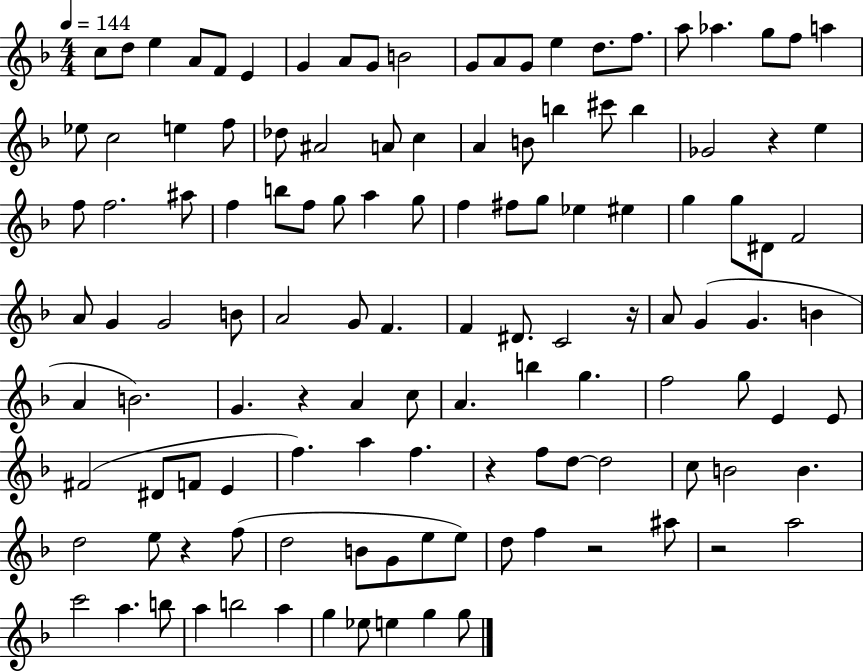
C5/e D5/e E5/q A4/e F4/e E4/q G4/q A4/e G4/e B4/h G4/e A4/e G4/e E5/q D5/e. F5/e. A5/e Ab5/q. G5/e F5/e A5/q Eb5/e C5/h E5/q F5/e Db5/e A#4/h A4/e C5/q A4/q B4/e B5/q C#6/e B5/q Gb4/h R/q E5/q F5/e F5/h. A#5/e F5/q B5/e F5/e G5/e A5/q G5/e F5/q F#5/e G5/e Eb5/q E#5/q G5/q G5/e D#4/e F4/h A4/e G4/q G4/h B4/e A4/h G4/e F4/q. F4/q D#4/e. C4/h R/s A4/e G4/q G4/q. B4/q A4/q B4/h. G4/q. R/q A4/q C5/e A4/q. B5/q G5/q. F5/h G5/e E4/q E4/e F#4/h D#4/e F4/e E4/q F5/q. A5/q F5/q. R/q F5/e D5/e D5/h C5/e B4/h B4/q. D5/h E5/e R/q F5/e D5/h B4/e G4/e E5/e E5/e D5/e F5/q R/h A#5/e R/h A5/h C6/h A5/q. B5/e A5/q B5/h A5/q G5/q Eb5/e E5/q G5/q G5/e